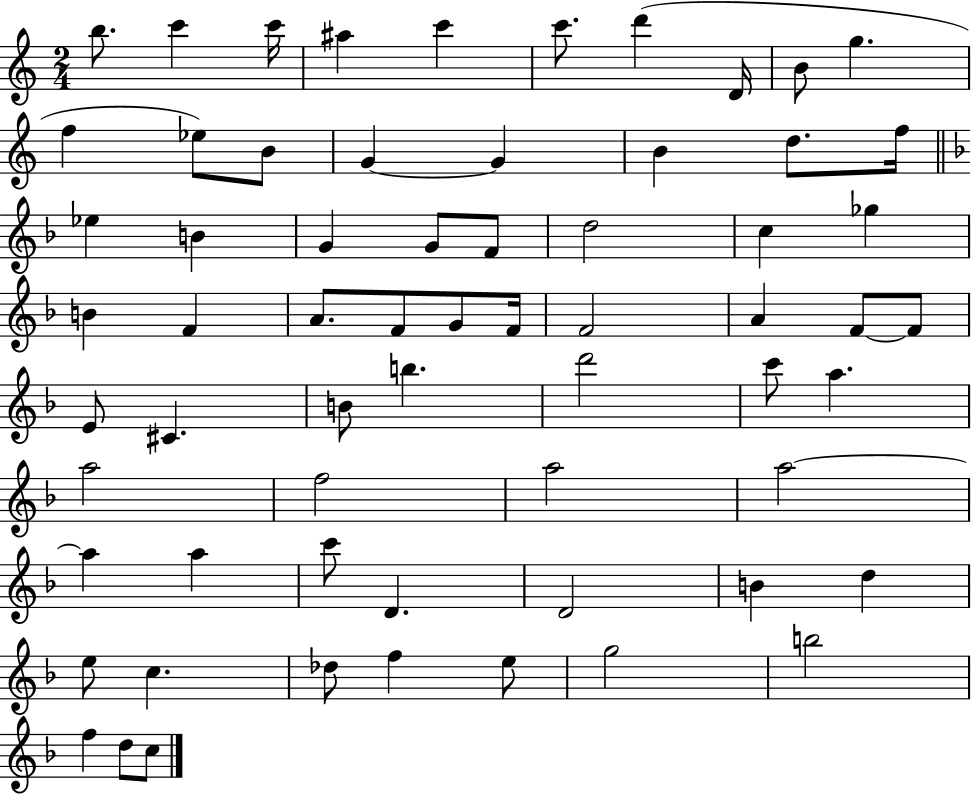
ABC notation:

X:1
T:
M:2/4
L:1/8
K:C
b3/2 c'2 c'/2 | ^a2 c'2 | c'3/2 (d'2 D/2 | B g3 |
f2 _e) B | G2- G2 | B2 d3/2 f/2 ||
K:Dm
_e2 =B2 | G2 G F | d4 | c2 _g2 |
=B2 F2 | A3/2 F G F/2 | F4 | A2 F- F |
E ^C3 | =B =b3 | d'4 | c' a3 |
a4 | f4 | a4 | a4- |
a2 a2 | c' D3 | D4 | =B2 d2 |
e c3 | _d f2 e | g4 | =b4 |
f2 d c |]